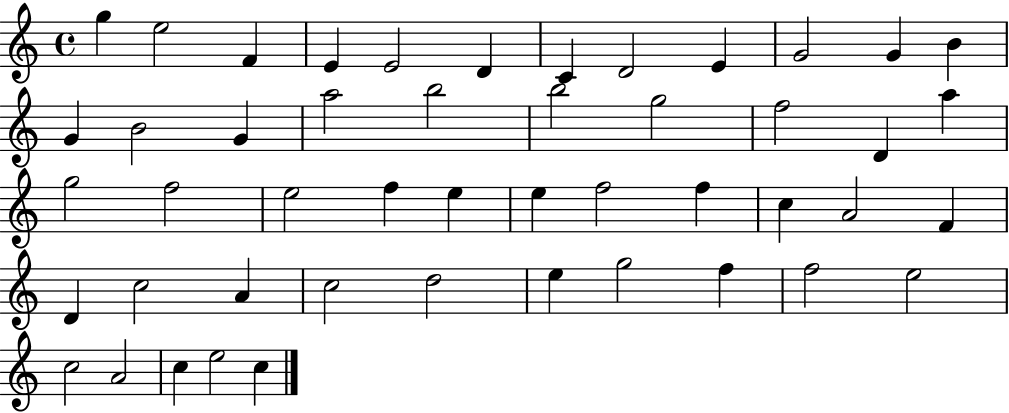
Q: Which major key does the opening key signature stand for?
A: C major